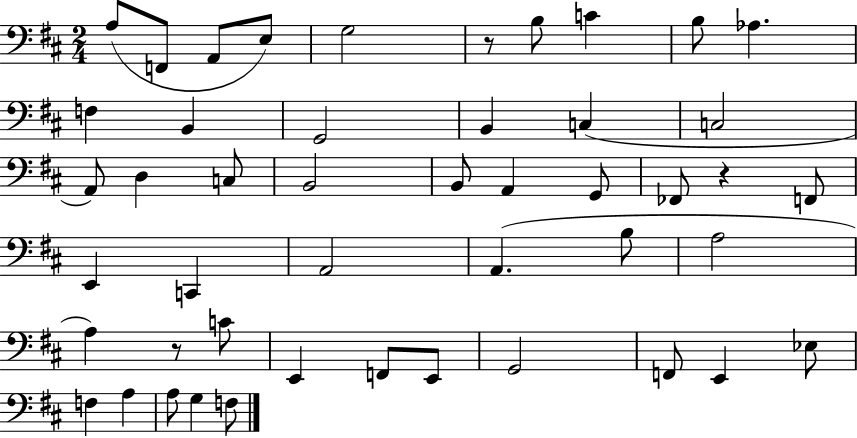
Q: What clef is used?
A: bass